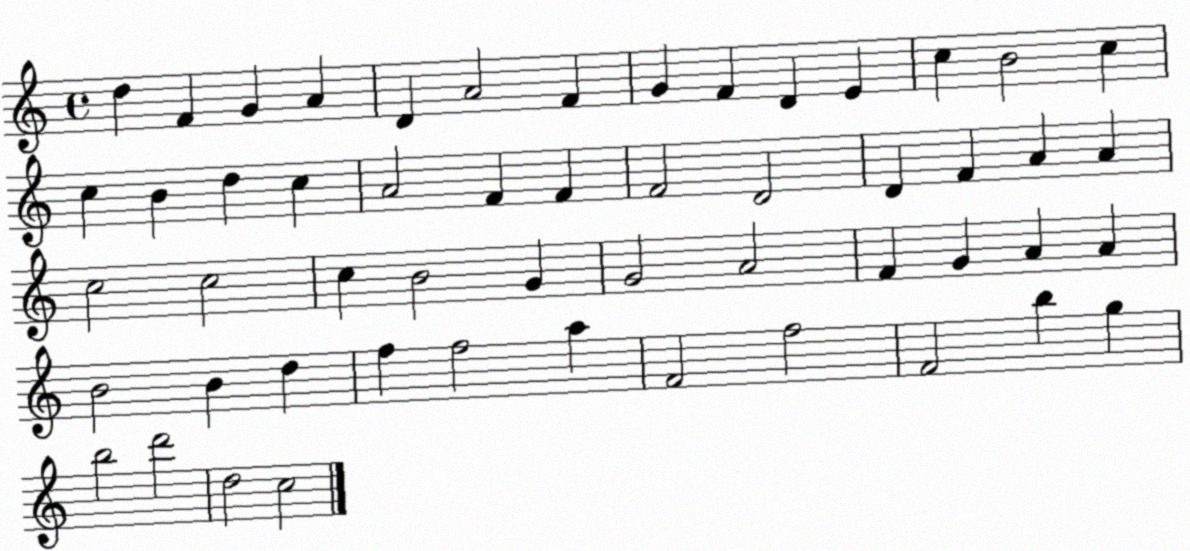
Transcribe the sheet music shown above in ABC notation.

X:1
T:
M:C
L:1/8
K:C
d2 F2 G2 A2 | D2 A4 F2 | G2 F2 D2 E2 | c2 B4 c2 |
c2 B2 d2 c2 | A4 F2 F2 | F4 D4 | D2 F2 A2 A2 |
c4 c4 | c2 B4 G2 | G4 A4 | F2 G2 A2 A2 |
B4 B2 d2 | f2 f4 a2 | F4 f4 | F4 b2 g2 |
b4 d'4 | d4 c4 |]